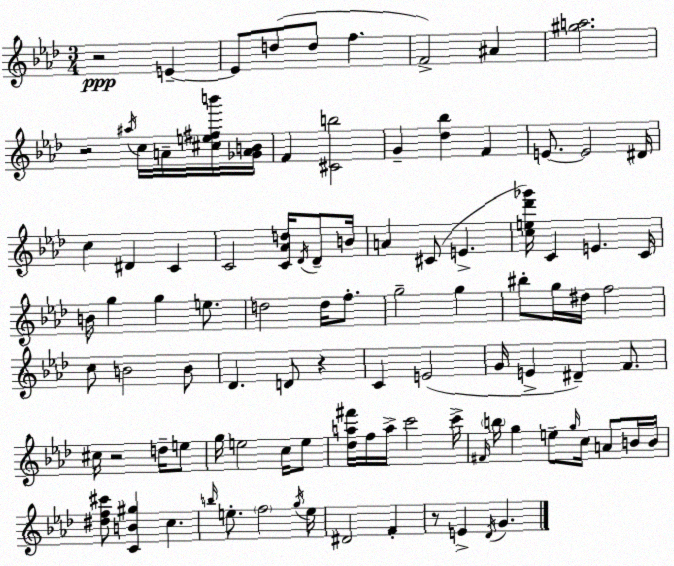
X:1
T:
M:3/4
L:1/8
K:Fm
!ppp!z4 !tenuto!=E2- | =E (=d =d f3 | !accent!F4) ^A2 | [^g=a]6 |
z4 {/^a/2} c/2 !tenuto!=A/2 [^c=e^f=b']/2 [_G=A=B]/2 | F2 [^C=b]4 | !tenuto!G2 [db]2 F2 | =E3/2- =E4 ^D/2 |
c2 ^D2 C2 | C4 [CA=d]/2 {/_D/2} !tenuto!_D =B/2 | =A2 (^C !accent!=E3 | [c=ed'_g']/2) C2 =E3 C/2 |
=B/2 g2 g2 =e3/2 | =d4 =d/2 .f3/2 | !tenuto!g4 g2 | .^b g/2 ^d/2 f4 |
c =B4 =B | D3 =D z2 | C2 (=E4 | G/2 !accent!=E2 !tenuto!^D2) F3/2 |
^c/2 z4 !tenuto!=d/2 =e | g/2 =e4 c/2 =e | [d=a^f']/2 =f/2 !accent!=a/2 c'4 !accent!c'/2 | {^F/2} =b/2 g2 !tenuto!=e {g/2} c/2 =A =B/2 =B/2 |
[^df^c'] [=C=B^g]2 =c3 | {=b/2} .=e3/2 f4 {/g/2} =e/2 | ^D4 .F2 | z !accent!=E2 {/D/2} G3 |]